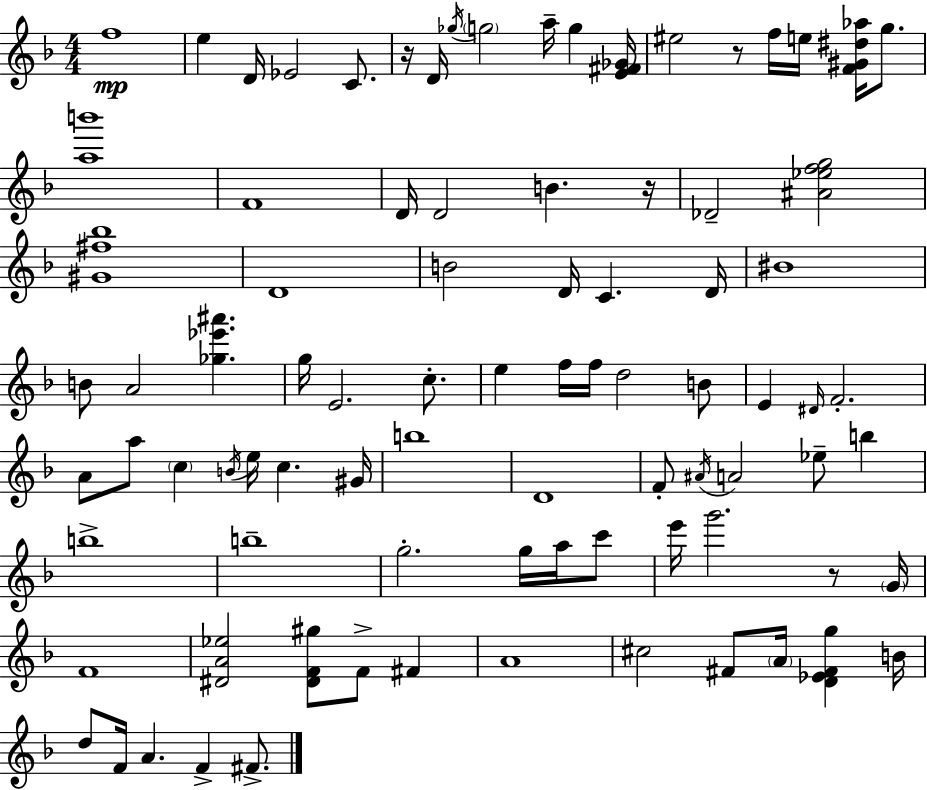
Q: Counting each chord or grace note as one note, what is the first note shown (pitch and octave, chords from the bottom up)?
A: F5